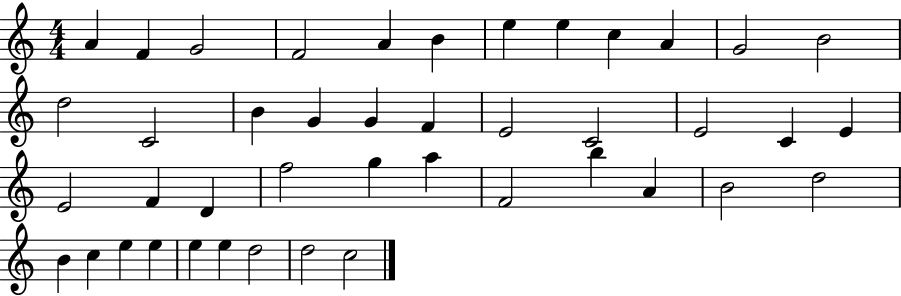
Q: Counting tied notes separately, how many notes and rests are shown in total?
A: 43